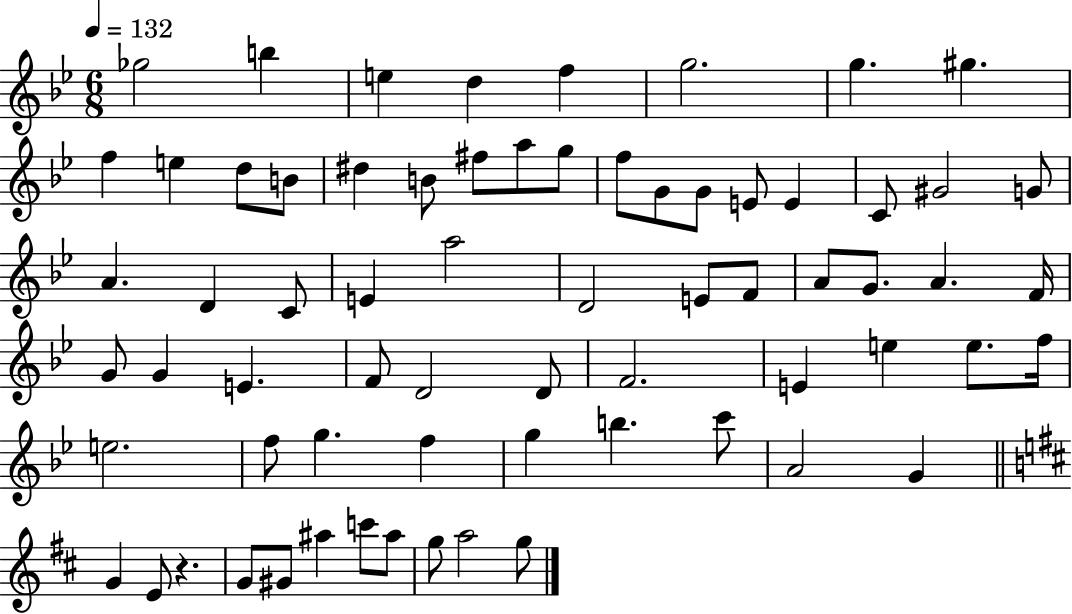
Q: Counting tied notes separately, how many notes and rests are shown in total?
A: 68